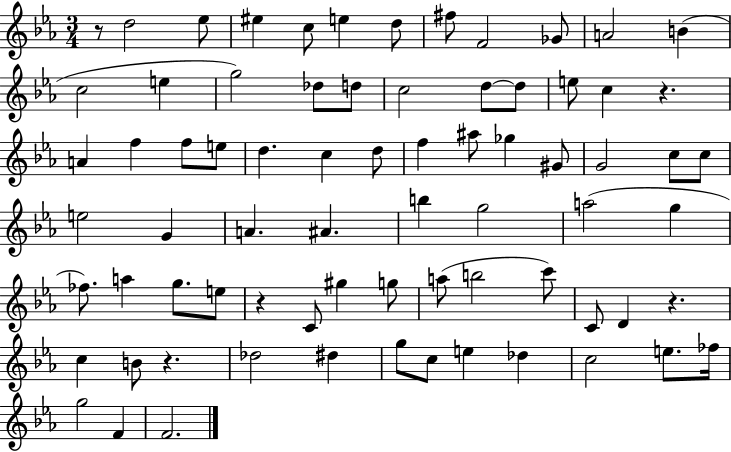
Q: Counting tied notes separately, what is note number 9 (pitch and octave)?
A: Gb4